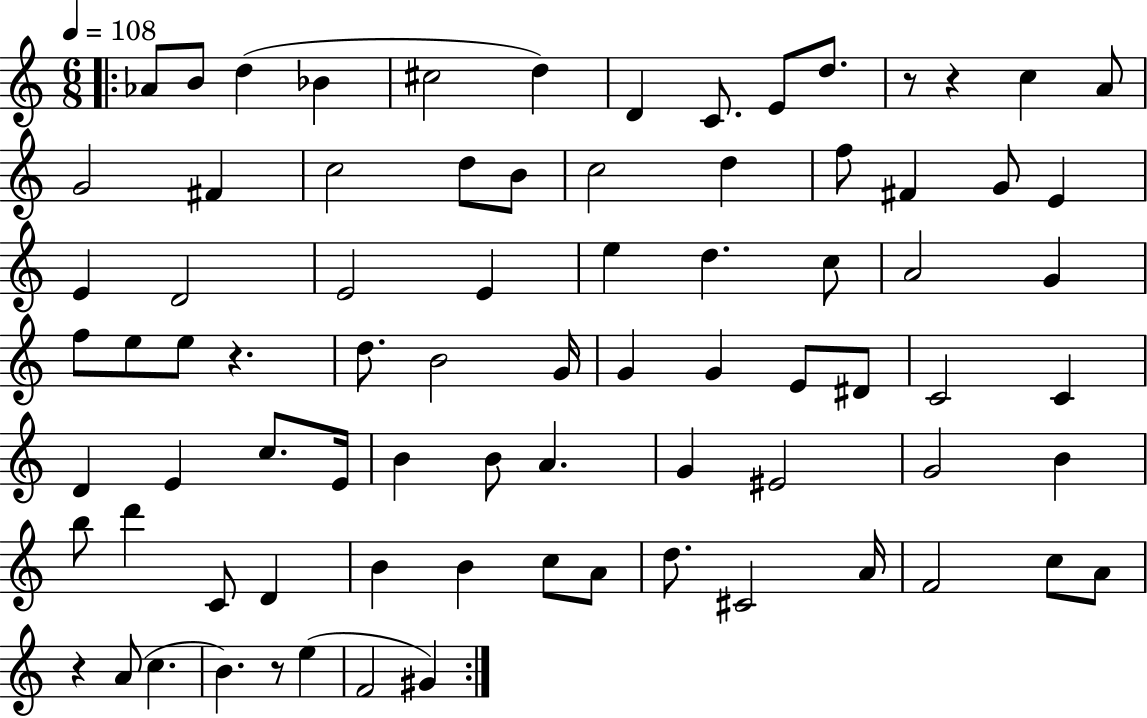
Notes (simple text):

Ab4/e B4/e D5/q Bb4/q C#5/h D5/q D4/q C4/e. E4/e D5/e. R/e R/q C5/q A4/e G4/h F#4/q C5/h D5/e B4/e C5/h D5/q F5/e F#4/q G4/e E4/q E4/q D4/h E4/h E4/q E5/q D5/q. C5/e A4/h G4/q F5/e E5/e E5/e R/q. D5/e. B4/h G4/s G4/q G4/q E4/e D#4/e C4/h C4/q D4/q E4/q C5/e. E4/s B4/q B4/e A4/q. G4/q E#4/h G4/h B4/q B5/e D6/q C4/e D4/q B4/q B4/q C5/e A4/e D5/e. C#4/h A4/s F4/h C5/e A4/e R/q A4/e C5/q. B4/q. R/e E5/q F4/h G#4/q